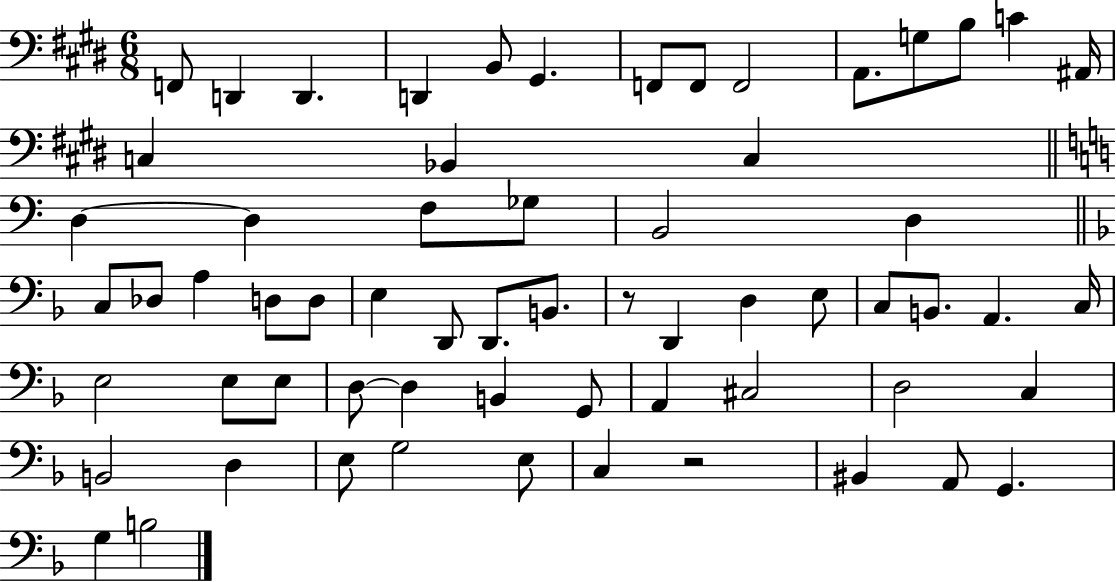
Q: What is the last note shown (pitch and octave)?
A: B3